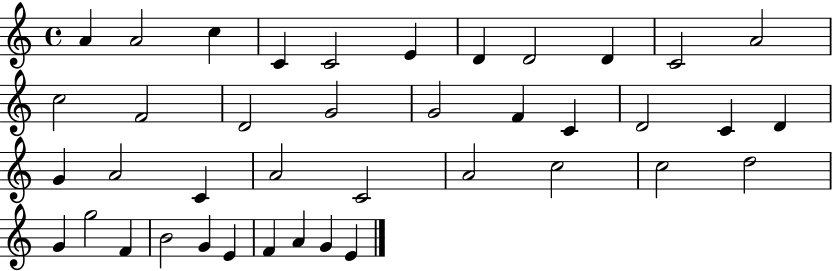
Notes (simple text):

A4/q A4/h C5/q C4/q C4/h E4/q D4/q D4/h D4/q C4/h A4/h C5/h F4/h D4/h G4/h G4/h F4/q C4/q D4/h C4/q D4/q G4/q A4/h C4/q A4/h C4/h A4/h C5/h C5/h D5/h G4/q G5/h F4/q B4/h G4/q E4/q F4/q A4/q G4/q E4/q